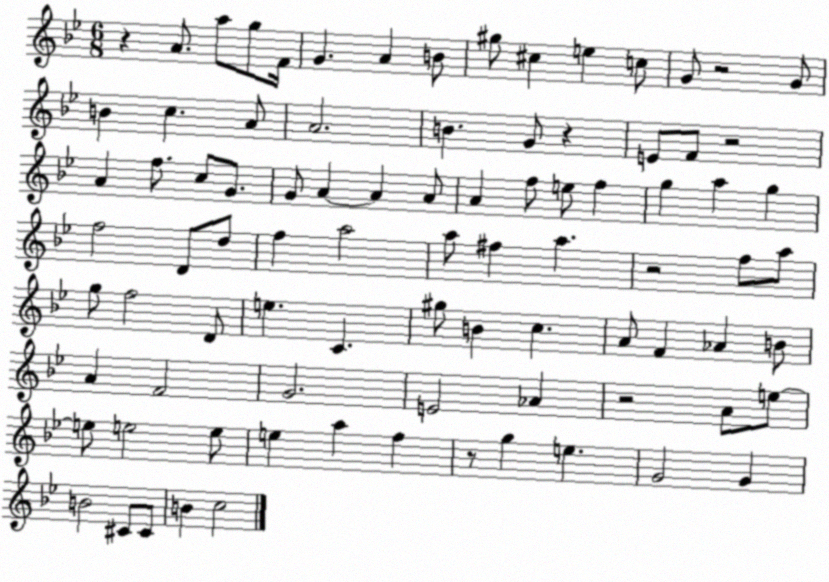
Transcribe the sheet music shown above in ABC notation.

X:1
T:
M:6/8
L:1/8
K:Bb
z2 A3/2 a g F/2 | G3 A2 =B | ^g ^c2 =e2 =c | G z4 G |
=B2 c3 A | A6 | =B3 G z2 | =E F z4 |
A2 f3/2 c G3/2 | G A2- A2 A | A2 f =e f2 | g2 a2 g2 |
f4 D d | f2 a4 | a ^f2 a3 | z4 f a |
g f4 D | =e3 C3 | ^g =B2 c3 | A F2 _A2 =B |
A2 F4 | G6 | =E4 _A2 | z4 A =e- |
=e =e4 =e | =e2 a2 f2 | z g2 =e3 | G4 G2 |
=B4 ^C ^C | =B2 c4 |]